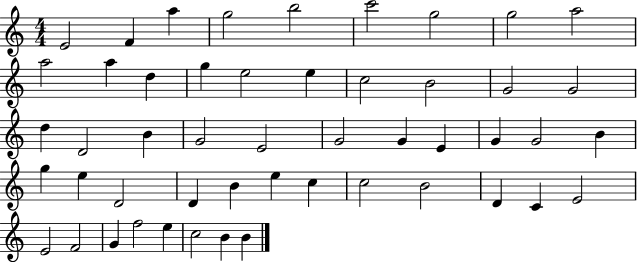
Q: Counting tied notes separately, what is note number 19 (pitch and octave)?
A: G4